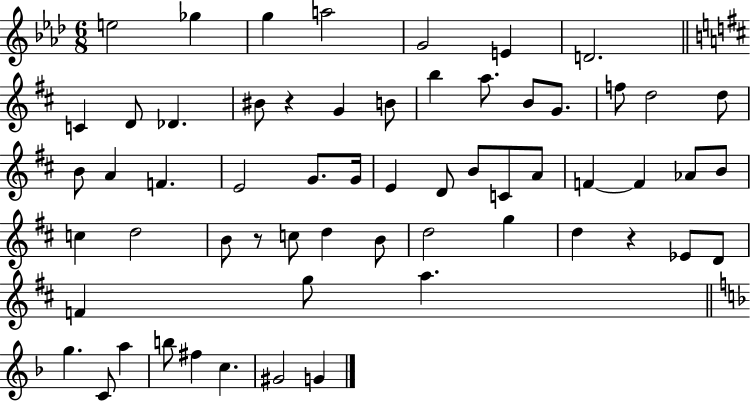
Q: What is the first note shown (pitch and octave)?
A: E5